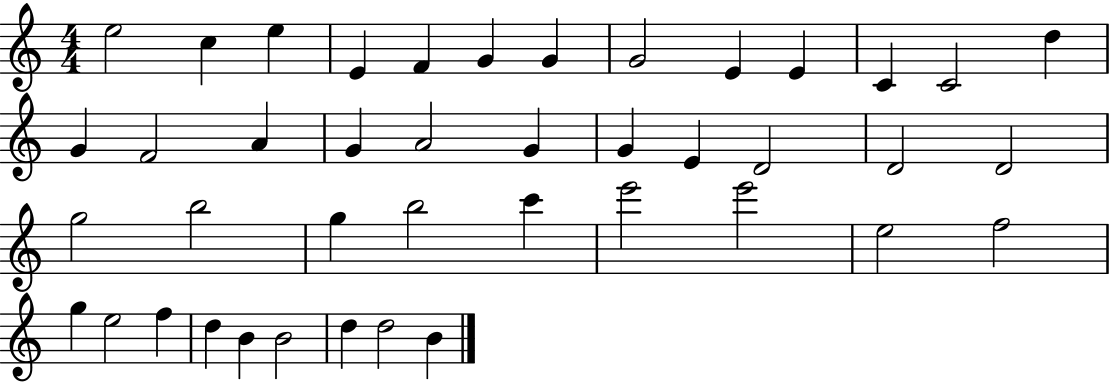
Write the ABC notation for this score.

X:1
T:
M:4/4
L:1/8
K:C
e4 c2 e2 | E2 F2 G2 G2 | G4 E2 E2 | C2 C4 d2 |
G2 F4 A2 | G2 A4 G2 | G2 E2 D4 | D4 D4 |
g4 b4 | g2 b4 c'2 | e'4 e'4 | e4 f4 |
g2 e4 f2 | d2 B2 B4 | d2 d4 B2 |]